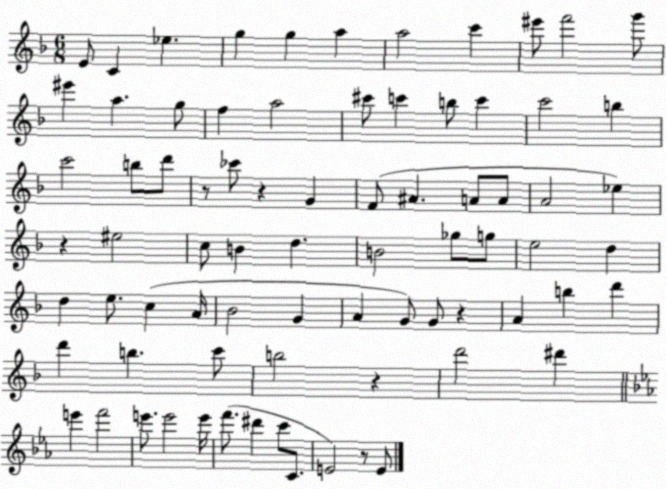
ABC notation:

X:1
T:
M:6/8
L:1/8
K:F
E C2 _e3 | g2 g2 a2 | a4 c'2 | ^e' f'4 g' |
^e'2 a3 g | f2 a4 | ^c' =c'2 =b =c'2 | c'4 =b2 |
c'4 =b d' | z _c' z2 G2 | (F ^A3 =A =A | A4 _e2) |
z2 ^e4 | c =B2 d3 | =B4 _g =g | e4 d2 |
d2 e3/2 (c2 A/2 | B4 G2 | A2 G) G z2 | A2 =b2 d'2 |
d'2 =b3 c' | =b4 z2 | d'4 ^d'2 ||
K:Cm
=e'2 f'4 | =e'3/2 =e'4 =e'/2 | (f'3/2 ^d'2 c' C3/2 | =E4) z =E |]